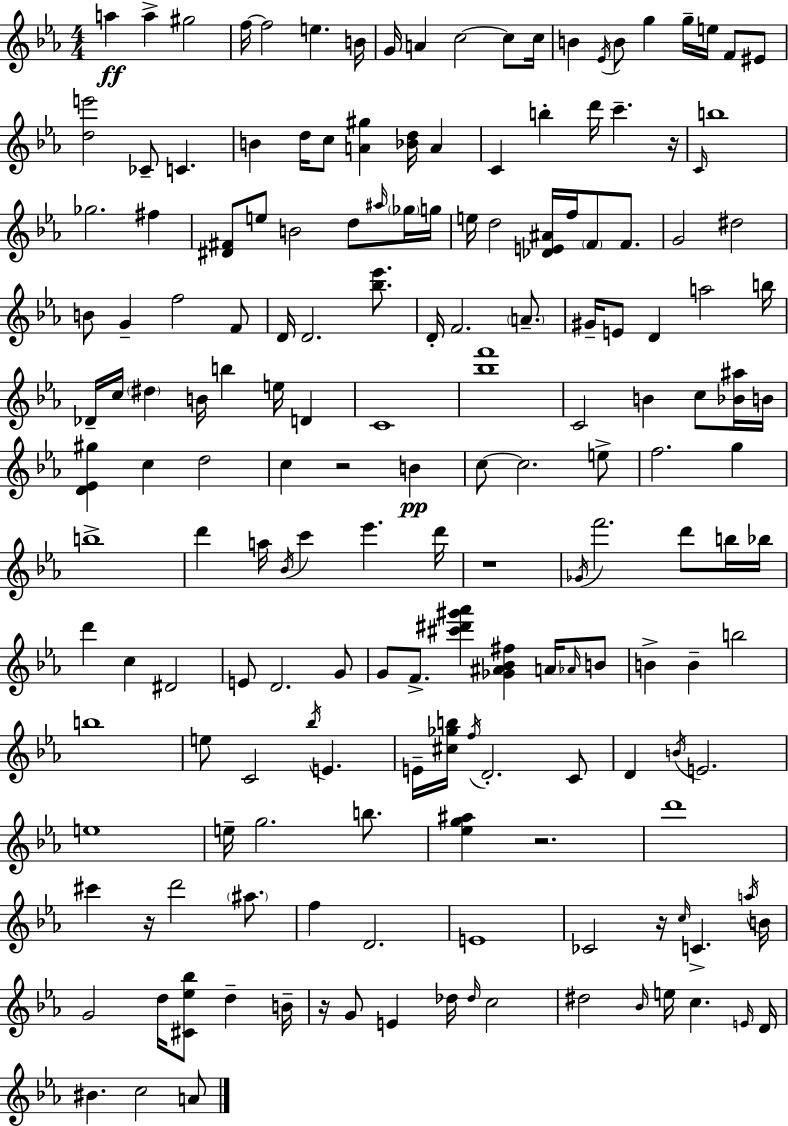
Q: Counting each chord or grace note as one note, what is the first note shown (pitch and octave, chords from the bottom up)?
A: A5